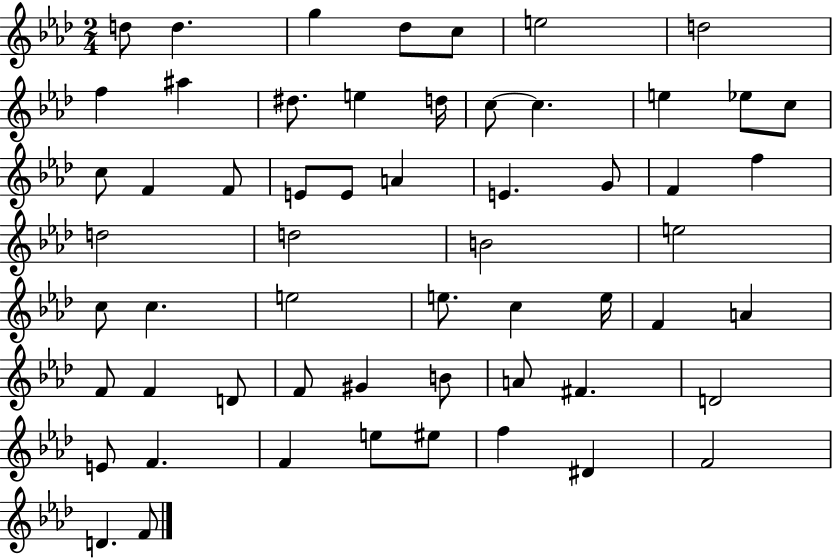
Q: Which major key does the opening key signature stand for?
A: Ab major